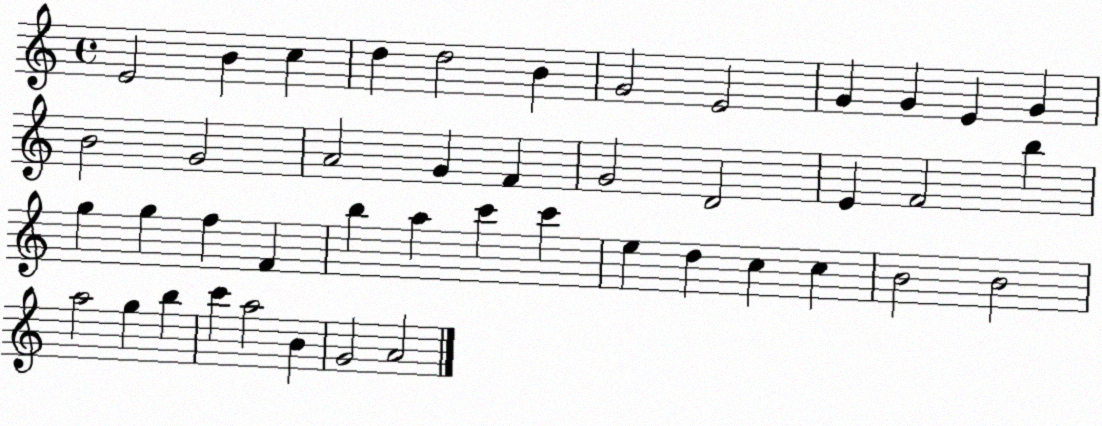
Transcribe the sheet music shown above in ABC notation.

X:1
T:
M:C
L:1/8
K:C
E4 B2 c2 | d2 d4 B2 | G4 E4 | G2 G2 E2 G2 |
B4 G4 | A4 G2 F2 | G4 D4 | E2 F4 b2 |
g2 g2 f2 F2 | b2 a2 c'2 c'2 | e2 d2 c2 c2 | B4 B4 |
a4 g2 b2 | c'2 a4 B2 | G4 A4 |]